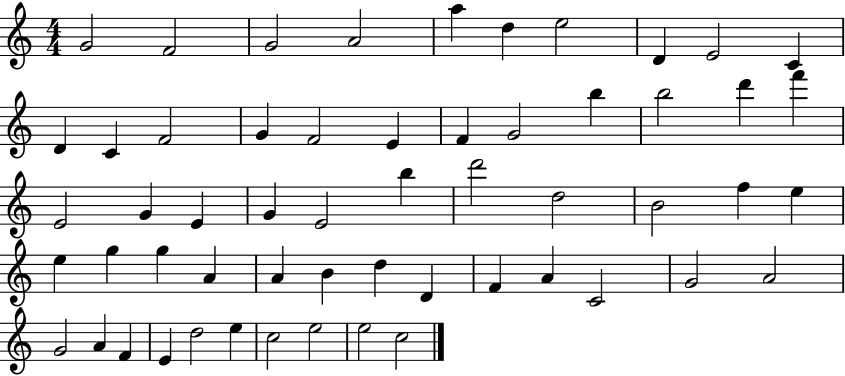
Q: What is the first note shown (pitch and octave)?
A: G4